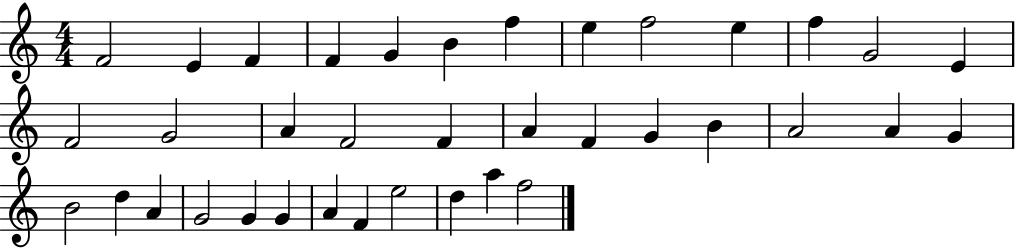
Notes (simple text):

F4/h E4/q F4/q F4/q G4/q B4/q F5/q E5/q F5/h E5/q F5/q G4/h E4/q F4/h G4/h A4/q F4/h F4/q A4/q F4/q G4/q B4/q A4/h A4/q G4/q B4/h D5/q A4/q G4/h G4/q G4/q A4/q F4/q E5/h D5/q A5/q F5/h